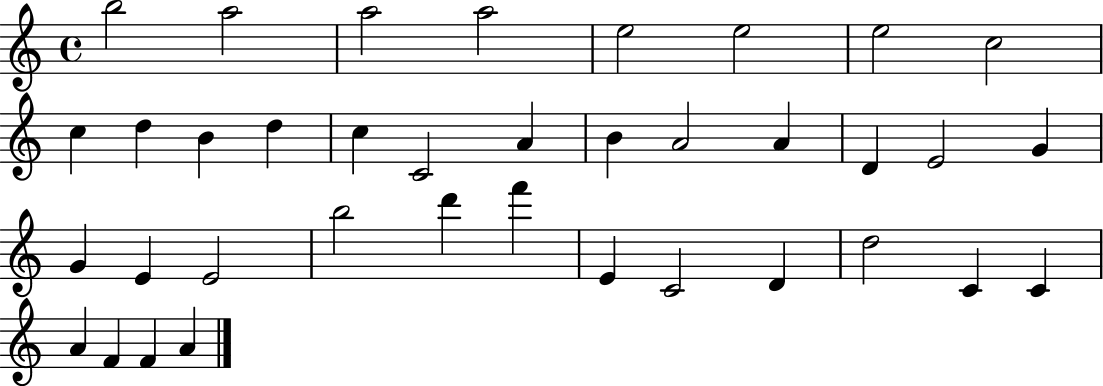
X:1
T:
M:C
L:1/8
K:C
b4 a4 | a4 a4 | e4 e4 | e4 c4 |
c2 d2 B2 d2 | c2 C4 A2 | B2 A4 A2 | D2 E4 G2 |
G2 E2 E4 | b4 d'2 f'2 | E2 C4 D2 | d4 C2 C2 |
A2 F2 F2 A2 |]